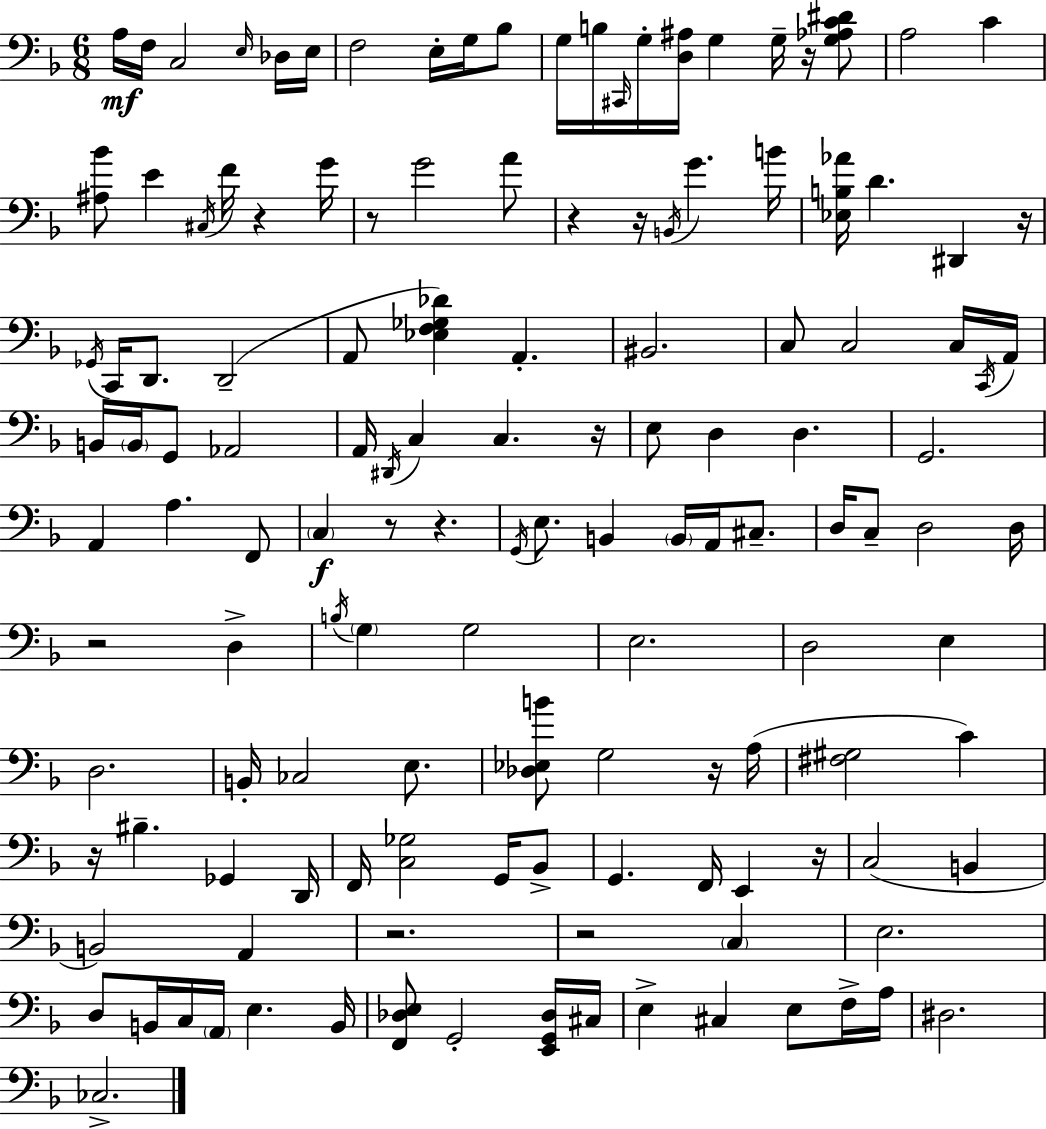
{
  \clef bass
  \numericTimeSignature
  \time 6/8
  \key d \minor
  a16\mf f16 c2 \grace { e16 } des16 e16 | f2 e16-. g16 bes8 | g16 b16 \grace { cis,16 } g16-. <d ais>16 g4 g16-- r16 <g aes c' dis'>8 | a2 c'4 | \break <ais bes'>8 e'4 \acciaccatura { cis16 } f'16 r4 g'16 | r8 g'2 a'8 | r4 r16 \acciaccatura { b,16 } g'4. b'16 | <ees b aes'>16 d'4. dis,4 r16 | \break \acciaccatura { ges,16 } c,16 d,8. d,2--( | a,8 <ees f ges des'>4) a,4.-. | bis,2. | c8 c2 c16 \acciaccatura { c,16 } a,16 | \break b,16 \parenthesize b,16 g,8 aes,2 | a,16 \acciaccatura { dis,16 } c4 c4. r16 | e8 d4 d4. | g,2. | \break a,4 a4. f,8 | \parenthesize c4\f r8 r4. | \acciaccatura { g,16 } e8. b,4 \parenthesize b,16 a,16 cis8.-- | d16 c8-- d2 d16 | \break r2 d4-> | \acciaccatura { b16 } \parenthesize g4 g2 | e2. | d2 e4 | \break d2. | b,16-. ces2 e8. | <des ees b'>8 g2 r16 a16( | <fis gis>2 c'4) | \break r16 bis4.-- ges,4 d,16 | f,16 <c ges>2 g,16 bes,8-> | g,4. f,16 e,4 r16 | c2( b,4 | \break b,2) a,4 | r2. | r2 \parenthesize c4 | e2. | \break d8 b,16 c16 \parenthesize a,16 e4. b,16 | <f, des e>8 g,2-. <e, g, des>16 cis16 | e4-> cis4 e8 f16-> a16 | dis2. | \break ces2.-> | \bar "|."
}